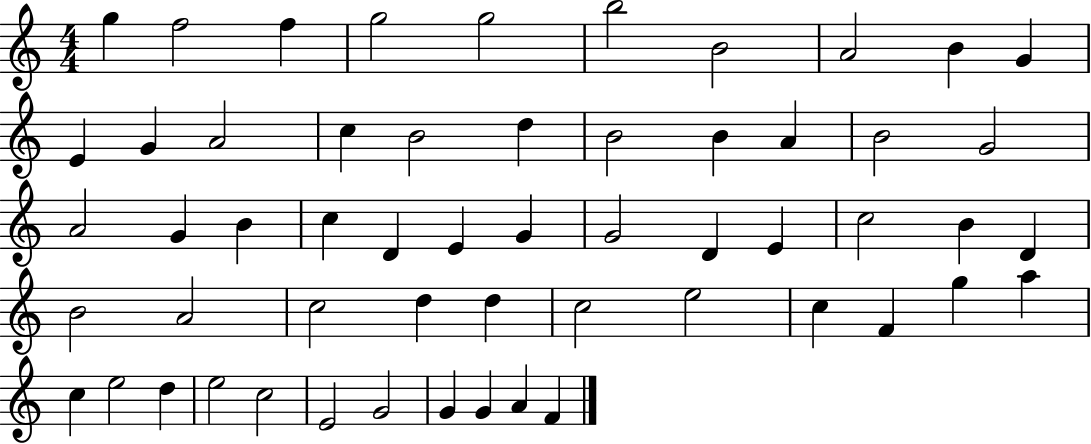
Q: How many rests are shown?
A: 0